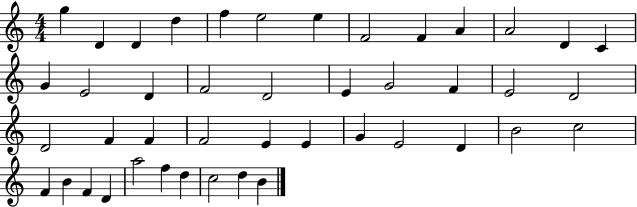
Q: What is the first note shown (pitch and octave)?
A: G5